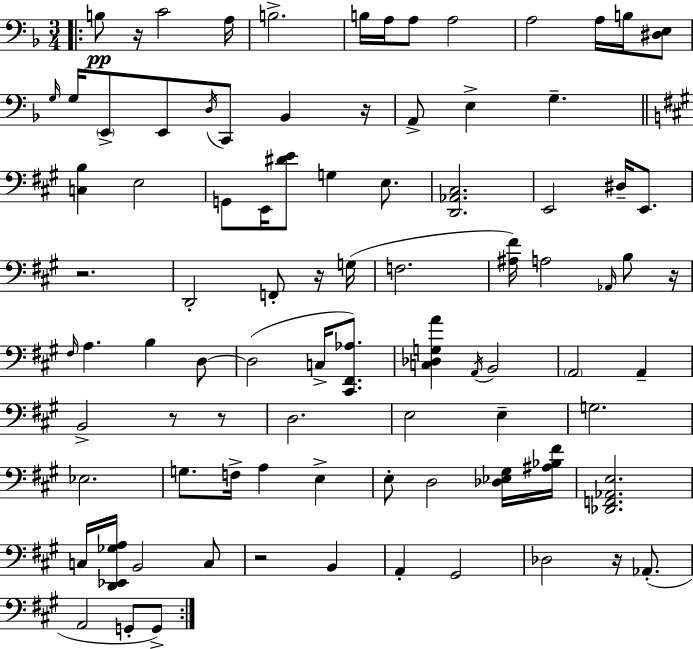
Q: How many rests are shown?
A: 9